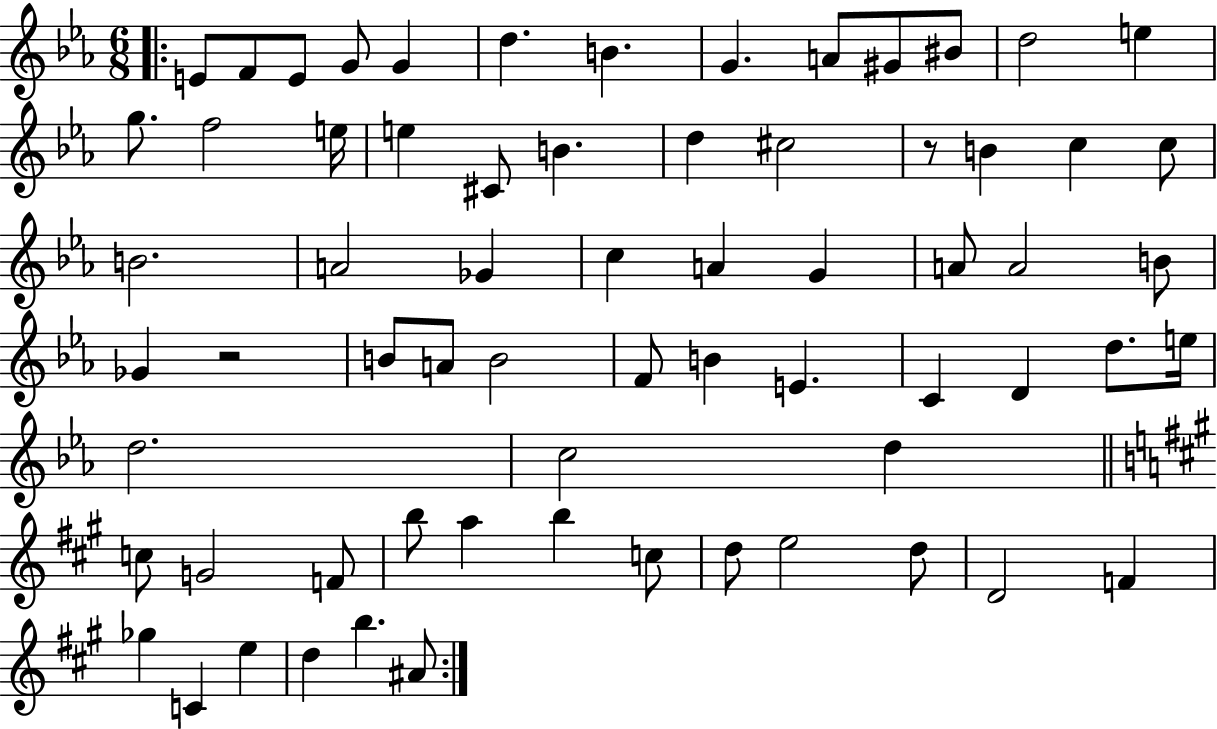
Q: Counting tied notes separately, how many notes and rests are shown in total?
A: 67